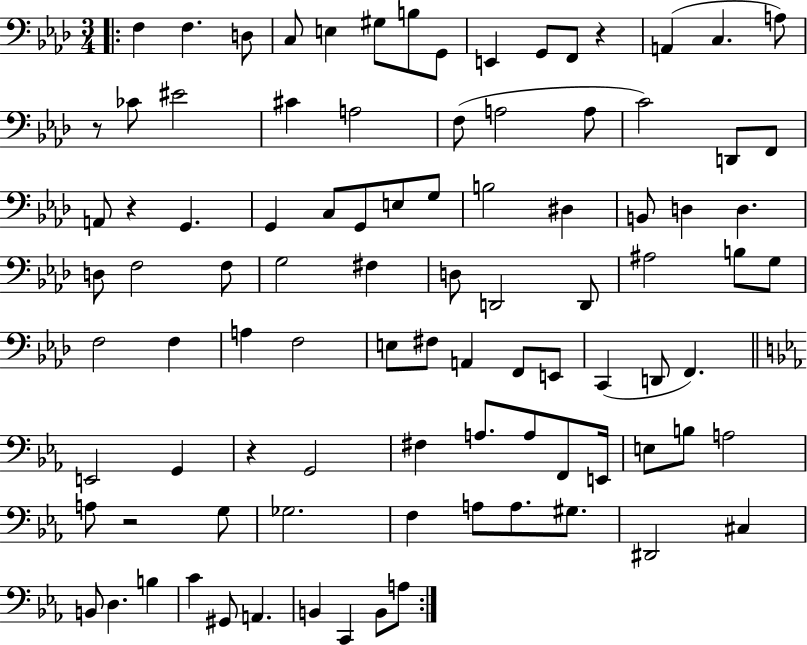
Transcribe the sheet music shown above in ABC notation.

X:1
T:
M:3/4
L:1/8
K:Ab clef=bass
|: F,2 F,3 =D, | C, =E,2 ^G, =B, =G,, | =E,,2 G,, F,, z2 | (=A,,2 C,3 =A,) |
z _C ^E4 | ^C2 =A,4 | (F, =A,4 =A, | C4) =D,, F,, |
=A,, z2 G,,3 | G,,2 C, G,, =E, G, | =B,4 ^D,2 | =B,, =D,2 =D,3 |
=D, F,4 F, | G,4 ^F,2 | =D, =D,,4 =D,, | ^A,4 =B, G, |
F,4 F,2 | =A,2 F,4 | =E, ^F, =A,,2 =F,, =E,, | (C,,2 =D,, F,,3) ||
K:Eb clef=bass
=E,,4 G,,2 | z2 G,,4 | ^F,2 =A,3/2 =A, =F,, =E,,/2 | =E, =B, =A,4 |
=A, z4 G, | _G,6 | F,2 =A, =A,3/2 ^G,3/2 | ^D,,4 ^C,2 |
=B,, D,3 =B,2 | C2 ^G,, =A,,3 | =B,,2 C,,2 =B,, =A, :|